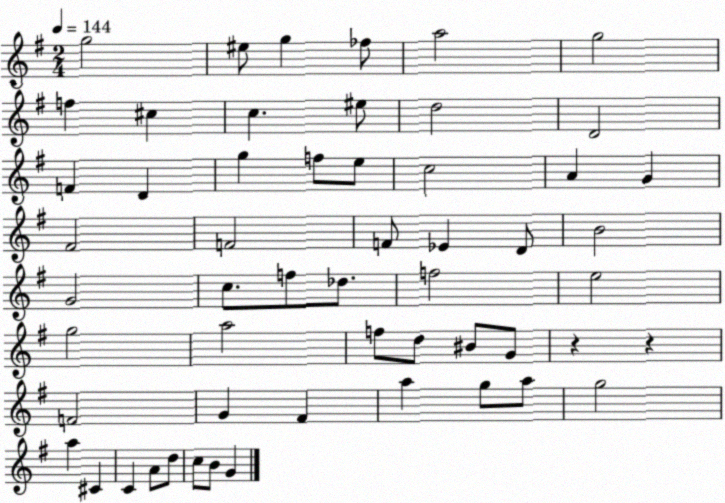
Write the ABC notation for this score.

X:1
T:
M:2/4
L:1/8
Q:1/4=144
K:G
g4 | ^e g2 _f | a4 | g4 |
=f2 ^c2 | c3 ^e | d4 | D4 |
=F2 D2 | g2 =f e | c4 | A2 G2 |
F4 | =F4 | =F _E2 D | B4 |
G4 | c3/2 =f _d3/2 | =f4 | e4 |
g4 | a4 | =f d ^B G | z2 z2 |
=F4 | G2 F2 | a2 g a | g4 |
a2 ^C2 | C2 A d | c B G2 |]